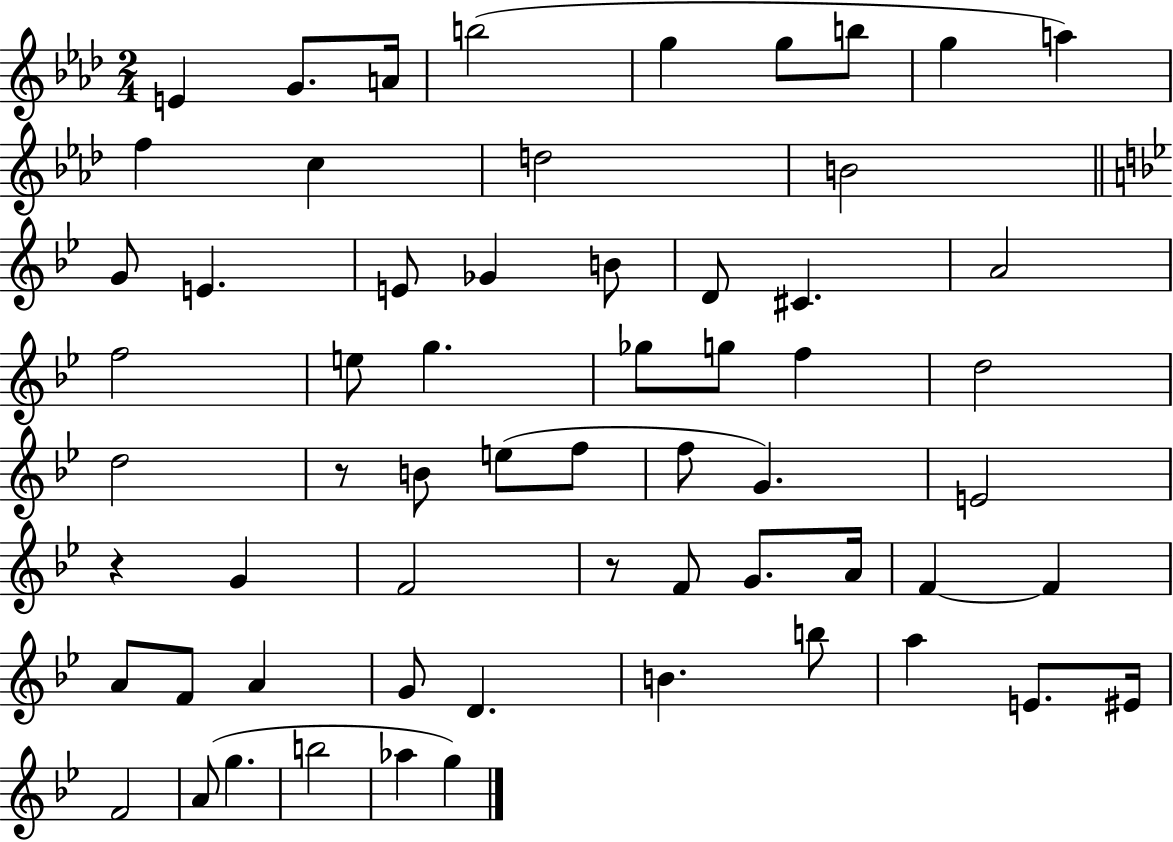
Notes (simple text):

E4/q G4/e. A4/s B5/h G5/q G5/e B5/e G5/q A5/q F5/q C5/q D5/h B4/h G4/e E4/q. E4/e Gb4/q B4/e D4/e C#4/q. A4/h F5/h E5/e G5/q. Gb5/e G5/e F5/q D5/h D5/h R/e B4/e E5/e F5/e F5/e G4/q. E4/h R/q G4/q F4/h R/e F4/e G4/e. A4/s F4/q F4/q A4/e F4/e A4/q G4/e D4/q. B4/q. B5/e A5/q E4/e. E#4/s F4/h A4/e G5/q. B5/h Ab5/q G5/q